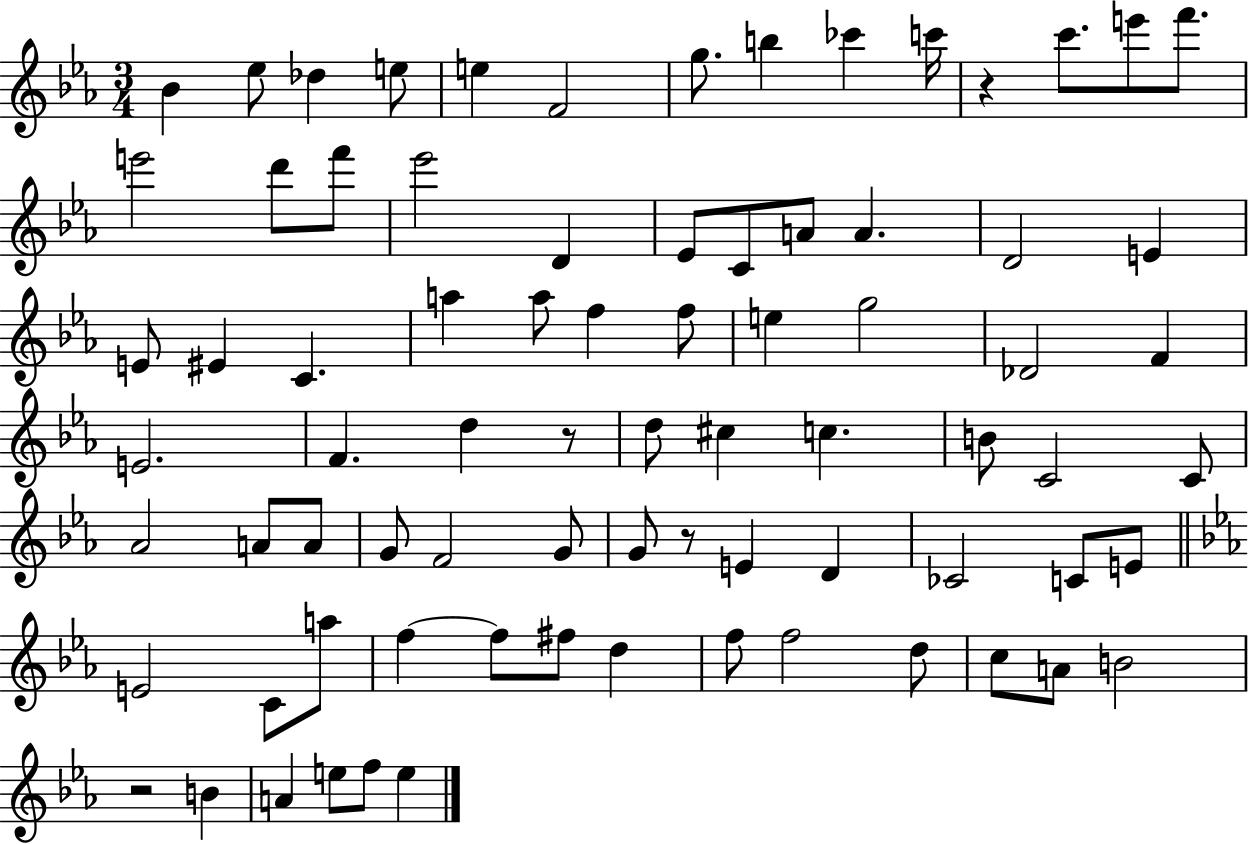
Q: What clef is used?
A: treble